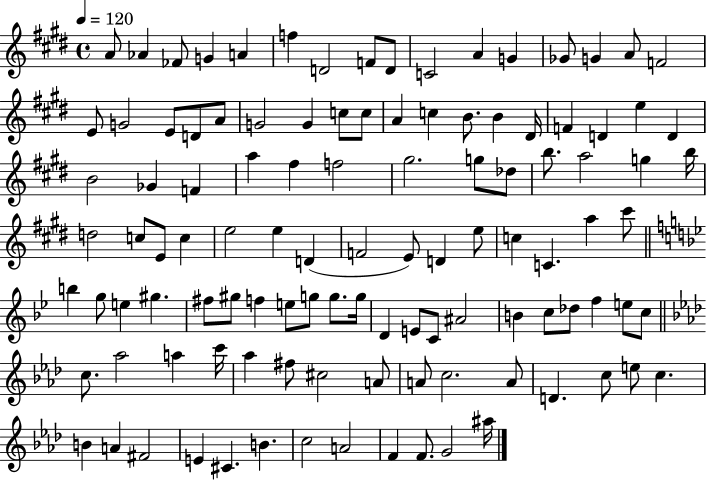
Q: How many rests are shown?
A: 0